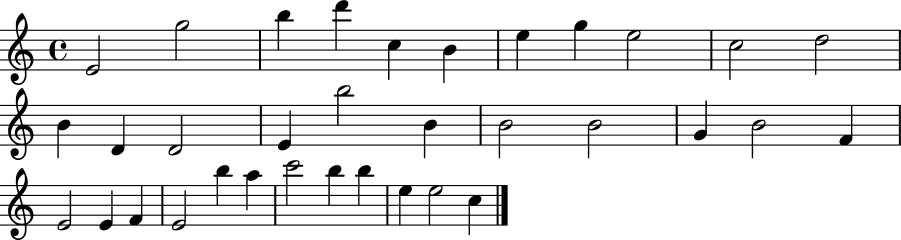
E4/h G5/h B5/q D6/q C5/q B4/q E5/q G5/q E5/h C5/h D5/h B4/q D4/q D4/h E4/q B5/h B4/q B4/h B4/h G4/q B4/h F4/q E4/h E4/q F4/q E4/h B5/q A5/q C6/h B5/q B5/q E5/q E5/h C5/q